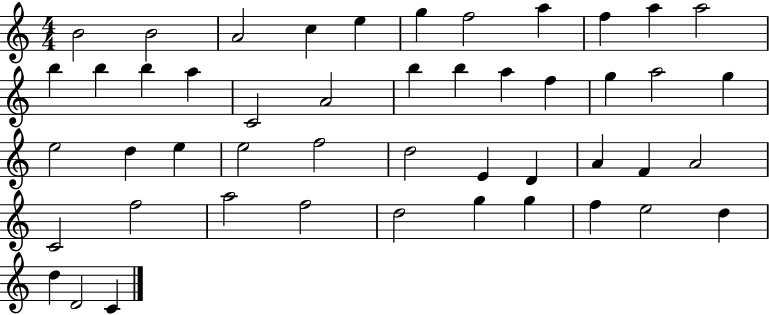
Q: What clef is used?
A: treble